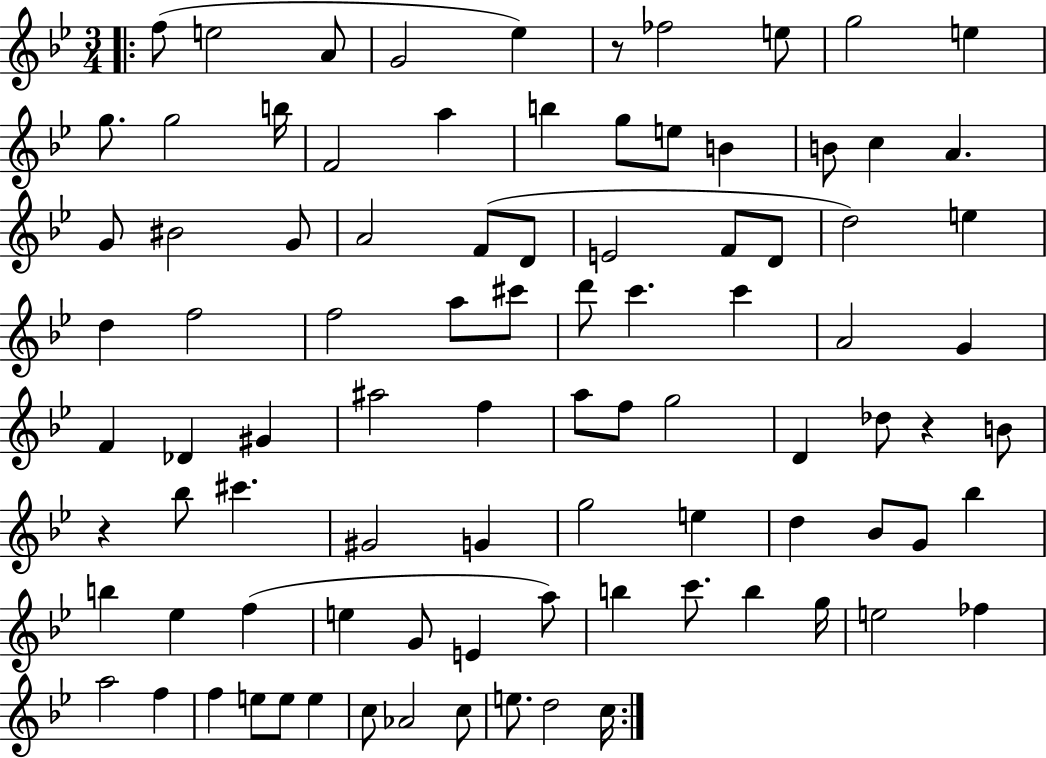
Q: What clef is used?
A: treble